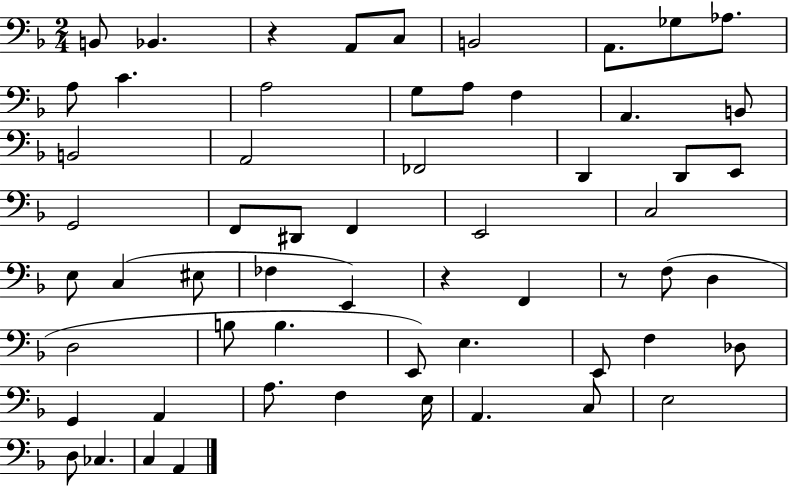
B2/e Bb2/q. R/q A2/e C3/e B2/h A2/e. Gb3/e Ab3/e. A3/e C4/q. A3/h G3/e A3/e F3/q A2/q. B2/e B2/h A2/h Fb2/h D2/q D2/e E2/e G2/h F2/e D#2/e F2/q E2/h C3/h E3/e C3/q E#3/e Fb3/q E2/q R/q F2/q R/e F3/e D3/q D3/h B3/e B3/q. E2/e E3/q. E2/e F3/q Db3/e G2/q A2/q A3/e. F3/q E3/s A2/q. C3/e E3/h D3/e Cb3/q. C3/q A2/q